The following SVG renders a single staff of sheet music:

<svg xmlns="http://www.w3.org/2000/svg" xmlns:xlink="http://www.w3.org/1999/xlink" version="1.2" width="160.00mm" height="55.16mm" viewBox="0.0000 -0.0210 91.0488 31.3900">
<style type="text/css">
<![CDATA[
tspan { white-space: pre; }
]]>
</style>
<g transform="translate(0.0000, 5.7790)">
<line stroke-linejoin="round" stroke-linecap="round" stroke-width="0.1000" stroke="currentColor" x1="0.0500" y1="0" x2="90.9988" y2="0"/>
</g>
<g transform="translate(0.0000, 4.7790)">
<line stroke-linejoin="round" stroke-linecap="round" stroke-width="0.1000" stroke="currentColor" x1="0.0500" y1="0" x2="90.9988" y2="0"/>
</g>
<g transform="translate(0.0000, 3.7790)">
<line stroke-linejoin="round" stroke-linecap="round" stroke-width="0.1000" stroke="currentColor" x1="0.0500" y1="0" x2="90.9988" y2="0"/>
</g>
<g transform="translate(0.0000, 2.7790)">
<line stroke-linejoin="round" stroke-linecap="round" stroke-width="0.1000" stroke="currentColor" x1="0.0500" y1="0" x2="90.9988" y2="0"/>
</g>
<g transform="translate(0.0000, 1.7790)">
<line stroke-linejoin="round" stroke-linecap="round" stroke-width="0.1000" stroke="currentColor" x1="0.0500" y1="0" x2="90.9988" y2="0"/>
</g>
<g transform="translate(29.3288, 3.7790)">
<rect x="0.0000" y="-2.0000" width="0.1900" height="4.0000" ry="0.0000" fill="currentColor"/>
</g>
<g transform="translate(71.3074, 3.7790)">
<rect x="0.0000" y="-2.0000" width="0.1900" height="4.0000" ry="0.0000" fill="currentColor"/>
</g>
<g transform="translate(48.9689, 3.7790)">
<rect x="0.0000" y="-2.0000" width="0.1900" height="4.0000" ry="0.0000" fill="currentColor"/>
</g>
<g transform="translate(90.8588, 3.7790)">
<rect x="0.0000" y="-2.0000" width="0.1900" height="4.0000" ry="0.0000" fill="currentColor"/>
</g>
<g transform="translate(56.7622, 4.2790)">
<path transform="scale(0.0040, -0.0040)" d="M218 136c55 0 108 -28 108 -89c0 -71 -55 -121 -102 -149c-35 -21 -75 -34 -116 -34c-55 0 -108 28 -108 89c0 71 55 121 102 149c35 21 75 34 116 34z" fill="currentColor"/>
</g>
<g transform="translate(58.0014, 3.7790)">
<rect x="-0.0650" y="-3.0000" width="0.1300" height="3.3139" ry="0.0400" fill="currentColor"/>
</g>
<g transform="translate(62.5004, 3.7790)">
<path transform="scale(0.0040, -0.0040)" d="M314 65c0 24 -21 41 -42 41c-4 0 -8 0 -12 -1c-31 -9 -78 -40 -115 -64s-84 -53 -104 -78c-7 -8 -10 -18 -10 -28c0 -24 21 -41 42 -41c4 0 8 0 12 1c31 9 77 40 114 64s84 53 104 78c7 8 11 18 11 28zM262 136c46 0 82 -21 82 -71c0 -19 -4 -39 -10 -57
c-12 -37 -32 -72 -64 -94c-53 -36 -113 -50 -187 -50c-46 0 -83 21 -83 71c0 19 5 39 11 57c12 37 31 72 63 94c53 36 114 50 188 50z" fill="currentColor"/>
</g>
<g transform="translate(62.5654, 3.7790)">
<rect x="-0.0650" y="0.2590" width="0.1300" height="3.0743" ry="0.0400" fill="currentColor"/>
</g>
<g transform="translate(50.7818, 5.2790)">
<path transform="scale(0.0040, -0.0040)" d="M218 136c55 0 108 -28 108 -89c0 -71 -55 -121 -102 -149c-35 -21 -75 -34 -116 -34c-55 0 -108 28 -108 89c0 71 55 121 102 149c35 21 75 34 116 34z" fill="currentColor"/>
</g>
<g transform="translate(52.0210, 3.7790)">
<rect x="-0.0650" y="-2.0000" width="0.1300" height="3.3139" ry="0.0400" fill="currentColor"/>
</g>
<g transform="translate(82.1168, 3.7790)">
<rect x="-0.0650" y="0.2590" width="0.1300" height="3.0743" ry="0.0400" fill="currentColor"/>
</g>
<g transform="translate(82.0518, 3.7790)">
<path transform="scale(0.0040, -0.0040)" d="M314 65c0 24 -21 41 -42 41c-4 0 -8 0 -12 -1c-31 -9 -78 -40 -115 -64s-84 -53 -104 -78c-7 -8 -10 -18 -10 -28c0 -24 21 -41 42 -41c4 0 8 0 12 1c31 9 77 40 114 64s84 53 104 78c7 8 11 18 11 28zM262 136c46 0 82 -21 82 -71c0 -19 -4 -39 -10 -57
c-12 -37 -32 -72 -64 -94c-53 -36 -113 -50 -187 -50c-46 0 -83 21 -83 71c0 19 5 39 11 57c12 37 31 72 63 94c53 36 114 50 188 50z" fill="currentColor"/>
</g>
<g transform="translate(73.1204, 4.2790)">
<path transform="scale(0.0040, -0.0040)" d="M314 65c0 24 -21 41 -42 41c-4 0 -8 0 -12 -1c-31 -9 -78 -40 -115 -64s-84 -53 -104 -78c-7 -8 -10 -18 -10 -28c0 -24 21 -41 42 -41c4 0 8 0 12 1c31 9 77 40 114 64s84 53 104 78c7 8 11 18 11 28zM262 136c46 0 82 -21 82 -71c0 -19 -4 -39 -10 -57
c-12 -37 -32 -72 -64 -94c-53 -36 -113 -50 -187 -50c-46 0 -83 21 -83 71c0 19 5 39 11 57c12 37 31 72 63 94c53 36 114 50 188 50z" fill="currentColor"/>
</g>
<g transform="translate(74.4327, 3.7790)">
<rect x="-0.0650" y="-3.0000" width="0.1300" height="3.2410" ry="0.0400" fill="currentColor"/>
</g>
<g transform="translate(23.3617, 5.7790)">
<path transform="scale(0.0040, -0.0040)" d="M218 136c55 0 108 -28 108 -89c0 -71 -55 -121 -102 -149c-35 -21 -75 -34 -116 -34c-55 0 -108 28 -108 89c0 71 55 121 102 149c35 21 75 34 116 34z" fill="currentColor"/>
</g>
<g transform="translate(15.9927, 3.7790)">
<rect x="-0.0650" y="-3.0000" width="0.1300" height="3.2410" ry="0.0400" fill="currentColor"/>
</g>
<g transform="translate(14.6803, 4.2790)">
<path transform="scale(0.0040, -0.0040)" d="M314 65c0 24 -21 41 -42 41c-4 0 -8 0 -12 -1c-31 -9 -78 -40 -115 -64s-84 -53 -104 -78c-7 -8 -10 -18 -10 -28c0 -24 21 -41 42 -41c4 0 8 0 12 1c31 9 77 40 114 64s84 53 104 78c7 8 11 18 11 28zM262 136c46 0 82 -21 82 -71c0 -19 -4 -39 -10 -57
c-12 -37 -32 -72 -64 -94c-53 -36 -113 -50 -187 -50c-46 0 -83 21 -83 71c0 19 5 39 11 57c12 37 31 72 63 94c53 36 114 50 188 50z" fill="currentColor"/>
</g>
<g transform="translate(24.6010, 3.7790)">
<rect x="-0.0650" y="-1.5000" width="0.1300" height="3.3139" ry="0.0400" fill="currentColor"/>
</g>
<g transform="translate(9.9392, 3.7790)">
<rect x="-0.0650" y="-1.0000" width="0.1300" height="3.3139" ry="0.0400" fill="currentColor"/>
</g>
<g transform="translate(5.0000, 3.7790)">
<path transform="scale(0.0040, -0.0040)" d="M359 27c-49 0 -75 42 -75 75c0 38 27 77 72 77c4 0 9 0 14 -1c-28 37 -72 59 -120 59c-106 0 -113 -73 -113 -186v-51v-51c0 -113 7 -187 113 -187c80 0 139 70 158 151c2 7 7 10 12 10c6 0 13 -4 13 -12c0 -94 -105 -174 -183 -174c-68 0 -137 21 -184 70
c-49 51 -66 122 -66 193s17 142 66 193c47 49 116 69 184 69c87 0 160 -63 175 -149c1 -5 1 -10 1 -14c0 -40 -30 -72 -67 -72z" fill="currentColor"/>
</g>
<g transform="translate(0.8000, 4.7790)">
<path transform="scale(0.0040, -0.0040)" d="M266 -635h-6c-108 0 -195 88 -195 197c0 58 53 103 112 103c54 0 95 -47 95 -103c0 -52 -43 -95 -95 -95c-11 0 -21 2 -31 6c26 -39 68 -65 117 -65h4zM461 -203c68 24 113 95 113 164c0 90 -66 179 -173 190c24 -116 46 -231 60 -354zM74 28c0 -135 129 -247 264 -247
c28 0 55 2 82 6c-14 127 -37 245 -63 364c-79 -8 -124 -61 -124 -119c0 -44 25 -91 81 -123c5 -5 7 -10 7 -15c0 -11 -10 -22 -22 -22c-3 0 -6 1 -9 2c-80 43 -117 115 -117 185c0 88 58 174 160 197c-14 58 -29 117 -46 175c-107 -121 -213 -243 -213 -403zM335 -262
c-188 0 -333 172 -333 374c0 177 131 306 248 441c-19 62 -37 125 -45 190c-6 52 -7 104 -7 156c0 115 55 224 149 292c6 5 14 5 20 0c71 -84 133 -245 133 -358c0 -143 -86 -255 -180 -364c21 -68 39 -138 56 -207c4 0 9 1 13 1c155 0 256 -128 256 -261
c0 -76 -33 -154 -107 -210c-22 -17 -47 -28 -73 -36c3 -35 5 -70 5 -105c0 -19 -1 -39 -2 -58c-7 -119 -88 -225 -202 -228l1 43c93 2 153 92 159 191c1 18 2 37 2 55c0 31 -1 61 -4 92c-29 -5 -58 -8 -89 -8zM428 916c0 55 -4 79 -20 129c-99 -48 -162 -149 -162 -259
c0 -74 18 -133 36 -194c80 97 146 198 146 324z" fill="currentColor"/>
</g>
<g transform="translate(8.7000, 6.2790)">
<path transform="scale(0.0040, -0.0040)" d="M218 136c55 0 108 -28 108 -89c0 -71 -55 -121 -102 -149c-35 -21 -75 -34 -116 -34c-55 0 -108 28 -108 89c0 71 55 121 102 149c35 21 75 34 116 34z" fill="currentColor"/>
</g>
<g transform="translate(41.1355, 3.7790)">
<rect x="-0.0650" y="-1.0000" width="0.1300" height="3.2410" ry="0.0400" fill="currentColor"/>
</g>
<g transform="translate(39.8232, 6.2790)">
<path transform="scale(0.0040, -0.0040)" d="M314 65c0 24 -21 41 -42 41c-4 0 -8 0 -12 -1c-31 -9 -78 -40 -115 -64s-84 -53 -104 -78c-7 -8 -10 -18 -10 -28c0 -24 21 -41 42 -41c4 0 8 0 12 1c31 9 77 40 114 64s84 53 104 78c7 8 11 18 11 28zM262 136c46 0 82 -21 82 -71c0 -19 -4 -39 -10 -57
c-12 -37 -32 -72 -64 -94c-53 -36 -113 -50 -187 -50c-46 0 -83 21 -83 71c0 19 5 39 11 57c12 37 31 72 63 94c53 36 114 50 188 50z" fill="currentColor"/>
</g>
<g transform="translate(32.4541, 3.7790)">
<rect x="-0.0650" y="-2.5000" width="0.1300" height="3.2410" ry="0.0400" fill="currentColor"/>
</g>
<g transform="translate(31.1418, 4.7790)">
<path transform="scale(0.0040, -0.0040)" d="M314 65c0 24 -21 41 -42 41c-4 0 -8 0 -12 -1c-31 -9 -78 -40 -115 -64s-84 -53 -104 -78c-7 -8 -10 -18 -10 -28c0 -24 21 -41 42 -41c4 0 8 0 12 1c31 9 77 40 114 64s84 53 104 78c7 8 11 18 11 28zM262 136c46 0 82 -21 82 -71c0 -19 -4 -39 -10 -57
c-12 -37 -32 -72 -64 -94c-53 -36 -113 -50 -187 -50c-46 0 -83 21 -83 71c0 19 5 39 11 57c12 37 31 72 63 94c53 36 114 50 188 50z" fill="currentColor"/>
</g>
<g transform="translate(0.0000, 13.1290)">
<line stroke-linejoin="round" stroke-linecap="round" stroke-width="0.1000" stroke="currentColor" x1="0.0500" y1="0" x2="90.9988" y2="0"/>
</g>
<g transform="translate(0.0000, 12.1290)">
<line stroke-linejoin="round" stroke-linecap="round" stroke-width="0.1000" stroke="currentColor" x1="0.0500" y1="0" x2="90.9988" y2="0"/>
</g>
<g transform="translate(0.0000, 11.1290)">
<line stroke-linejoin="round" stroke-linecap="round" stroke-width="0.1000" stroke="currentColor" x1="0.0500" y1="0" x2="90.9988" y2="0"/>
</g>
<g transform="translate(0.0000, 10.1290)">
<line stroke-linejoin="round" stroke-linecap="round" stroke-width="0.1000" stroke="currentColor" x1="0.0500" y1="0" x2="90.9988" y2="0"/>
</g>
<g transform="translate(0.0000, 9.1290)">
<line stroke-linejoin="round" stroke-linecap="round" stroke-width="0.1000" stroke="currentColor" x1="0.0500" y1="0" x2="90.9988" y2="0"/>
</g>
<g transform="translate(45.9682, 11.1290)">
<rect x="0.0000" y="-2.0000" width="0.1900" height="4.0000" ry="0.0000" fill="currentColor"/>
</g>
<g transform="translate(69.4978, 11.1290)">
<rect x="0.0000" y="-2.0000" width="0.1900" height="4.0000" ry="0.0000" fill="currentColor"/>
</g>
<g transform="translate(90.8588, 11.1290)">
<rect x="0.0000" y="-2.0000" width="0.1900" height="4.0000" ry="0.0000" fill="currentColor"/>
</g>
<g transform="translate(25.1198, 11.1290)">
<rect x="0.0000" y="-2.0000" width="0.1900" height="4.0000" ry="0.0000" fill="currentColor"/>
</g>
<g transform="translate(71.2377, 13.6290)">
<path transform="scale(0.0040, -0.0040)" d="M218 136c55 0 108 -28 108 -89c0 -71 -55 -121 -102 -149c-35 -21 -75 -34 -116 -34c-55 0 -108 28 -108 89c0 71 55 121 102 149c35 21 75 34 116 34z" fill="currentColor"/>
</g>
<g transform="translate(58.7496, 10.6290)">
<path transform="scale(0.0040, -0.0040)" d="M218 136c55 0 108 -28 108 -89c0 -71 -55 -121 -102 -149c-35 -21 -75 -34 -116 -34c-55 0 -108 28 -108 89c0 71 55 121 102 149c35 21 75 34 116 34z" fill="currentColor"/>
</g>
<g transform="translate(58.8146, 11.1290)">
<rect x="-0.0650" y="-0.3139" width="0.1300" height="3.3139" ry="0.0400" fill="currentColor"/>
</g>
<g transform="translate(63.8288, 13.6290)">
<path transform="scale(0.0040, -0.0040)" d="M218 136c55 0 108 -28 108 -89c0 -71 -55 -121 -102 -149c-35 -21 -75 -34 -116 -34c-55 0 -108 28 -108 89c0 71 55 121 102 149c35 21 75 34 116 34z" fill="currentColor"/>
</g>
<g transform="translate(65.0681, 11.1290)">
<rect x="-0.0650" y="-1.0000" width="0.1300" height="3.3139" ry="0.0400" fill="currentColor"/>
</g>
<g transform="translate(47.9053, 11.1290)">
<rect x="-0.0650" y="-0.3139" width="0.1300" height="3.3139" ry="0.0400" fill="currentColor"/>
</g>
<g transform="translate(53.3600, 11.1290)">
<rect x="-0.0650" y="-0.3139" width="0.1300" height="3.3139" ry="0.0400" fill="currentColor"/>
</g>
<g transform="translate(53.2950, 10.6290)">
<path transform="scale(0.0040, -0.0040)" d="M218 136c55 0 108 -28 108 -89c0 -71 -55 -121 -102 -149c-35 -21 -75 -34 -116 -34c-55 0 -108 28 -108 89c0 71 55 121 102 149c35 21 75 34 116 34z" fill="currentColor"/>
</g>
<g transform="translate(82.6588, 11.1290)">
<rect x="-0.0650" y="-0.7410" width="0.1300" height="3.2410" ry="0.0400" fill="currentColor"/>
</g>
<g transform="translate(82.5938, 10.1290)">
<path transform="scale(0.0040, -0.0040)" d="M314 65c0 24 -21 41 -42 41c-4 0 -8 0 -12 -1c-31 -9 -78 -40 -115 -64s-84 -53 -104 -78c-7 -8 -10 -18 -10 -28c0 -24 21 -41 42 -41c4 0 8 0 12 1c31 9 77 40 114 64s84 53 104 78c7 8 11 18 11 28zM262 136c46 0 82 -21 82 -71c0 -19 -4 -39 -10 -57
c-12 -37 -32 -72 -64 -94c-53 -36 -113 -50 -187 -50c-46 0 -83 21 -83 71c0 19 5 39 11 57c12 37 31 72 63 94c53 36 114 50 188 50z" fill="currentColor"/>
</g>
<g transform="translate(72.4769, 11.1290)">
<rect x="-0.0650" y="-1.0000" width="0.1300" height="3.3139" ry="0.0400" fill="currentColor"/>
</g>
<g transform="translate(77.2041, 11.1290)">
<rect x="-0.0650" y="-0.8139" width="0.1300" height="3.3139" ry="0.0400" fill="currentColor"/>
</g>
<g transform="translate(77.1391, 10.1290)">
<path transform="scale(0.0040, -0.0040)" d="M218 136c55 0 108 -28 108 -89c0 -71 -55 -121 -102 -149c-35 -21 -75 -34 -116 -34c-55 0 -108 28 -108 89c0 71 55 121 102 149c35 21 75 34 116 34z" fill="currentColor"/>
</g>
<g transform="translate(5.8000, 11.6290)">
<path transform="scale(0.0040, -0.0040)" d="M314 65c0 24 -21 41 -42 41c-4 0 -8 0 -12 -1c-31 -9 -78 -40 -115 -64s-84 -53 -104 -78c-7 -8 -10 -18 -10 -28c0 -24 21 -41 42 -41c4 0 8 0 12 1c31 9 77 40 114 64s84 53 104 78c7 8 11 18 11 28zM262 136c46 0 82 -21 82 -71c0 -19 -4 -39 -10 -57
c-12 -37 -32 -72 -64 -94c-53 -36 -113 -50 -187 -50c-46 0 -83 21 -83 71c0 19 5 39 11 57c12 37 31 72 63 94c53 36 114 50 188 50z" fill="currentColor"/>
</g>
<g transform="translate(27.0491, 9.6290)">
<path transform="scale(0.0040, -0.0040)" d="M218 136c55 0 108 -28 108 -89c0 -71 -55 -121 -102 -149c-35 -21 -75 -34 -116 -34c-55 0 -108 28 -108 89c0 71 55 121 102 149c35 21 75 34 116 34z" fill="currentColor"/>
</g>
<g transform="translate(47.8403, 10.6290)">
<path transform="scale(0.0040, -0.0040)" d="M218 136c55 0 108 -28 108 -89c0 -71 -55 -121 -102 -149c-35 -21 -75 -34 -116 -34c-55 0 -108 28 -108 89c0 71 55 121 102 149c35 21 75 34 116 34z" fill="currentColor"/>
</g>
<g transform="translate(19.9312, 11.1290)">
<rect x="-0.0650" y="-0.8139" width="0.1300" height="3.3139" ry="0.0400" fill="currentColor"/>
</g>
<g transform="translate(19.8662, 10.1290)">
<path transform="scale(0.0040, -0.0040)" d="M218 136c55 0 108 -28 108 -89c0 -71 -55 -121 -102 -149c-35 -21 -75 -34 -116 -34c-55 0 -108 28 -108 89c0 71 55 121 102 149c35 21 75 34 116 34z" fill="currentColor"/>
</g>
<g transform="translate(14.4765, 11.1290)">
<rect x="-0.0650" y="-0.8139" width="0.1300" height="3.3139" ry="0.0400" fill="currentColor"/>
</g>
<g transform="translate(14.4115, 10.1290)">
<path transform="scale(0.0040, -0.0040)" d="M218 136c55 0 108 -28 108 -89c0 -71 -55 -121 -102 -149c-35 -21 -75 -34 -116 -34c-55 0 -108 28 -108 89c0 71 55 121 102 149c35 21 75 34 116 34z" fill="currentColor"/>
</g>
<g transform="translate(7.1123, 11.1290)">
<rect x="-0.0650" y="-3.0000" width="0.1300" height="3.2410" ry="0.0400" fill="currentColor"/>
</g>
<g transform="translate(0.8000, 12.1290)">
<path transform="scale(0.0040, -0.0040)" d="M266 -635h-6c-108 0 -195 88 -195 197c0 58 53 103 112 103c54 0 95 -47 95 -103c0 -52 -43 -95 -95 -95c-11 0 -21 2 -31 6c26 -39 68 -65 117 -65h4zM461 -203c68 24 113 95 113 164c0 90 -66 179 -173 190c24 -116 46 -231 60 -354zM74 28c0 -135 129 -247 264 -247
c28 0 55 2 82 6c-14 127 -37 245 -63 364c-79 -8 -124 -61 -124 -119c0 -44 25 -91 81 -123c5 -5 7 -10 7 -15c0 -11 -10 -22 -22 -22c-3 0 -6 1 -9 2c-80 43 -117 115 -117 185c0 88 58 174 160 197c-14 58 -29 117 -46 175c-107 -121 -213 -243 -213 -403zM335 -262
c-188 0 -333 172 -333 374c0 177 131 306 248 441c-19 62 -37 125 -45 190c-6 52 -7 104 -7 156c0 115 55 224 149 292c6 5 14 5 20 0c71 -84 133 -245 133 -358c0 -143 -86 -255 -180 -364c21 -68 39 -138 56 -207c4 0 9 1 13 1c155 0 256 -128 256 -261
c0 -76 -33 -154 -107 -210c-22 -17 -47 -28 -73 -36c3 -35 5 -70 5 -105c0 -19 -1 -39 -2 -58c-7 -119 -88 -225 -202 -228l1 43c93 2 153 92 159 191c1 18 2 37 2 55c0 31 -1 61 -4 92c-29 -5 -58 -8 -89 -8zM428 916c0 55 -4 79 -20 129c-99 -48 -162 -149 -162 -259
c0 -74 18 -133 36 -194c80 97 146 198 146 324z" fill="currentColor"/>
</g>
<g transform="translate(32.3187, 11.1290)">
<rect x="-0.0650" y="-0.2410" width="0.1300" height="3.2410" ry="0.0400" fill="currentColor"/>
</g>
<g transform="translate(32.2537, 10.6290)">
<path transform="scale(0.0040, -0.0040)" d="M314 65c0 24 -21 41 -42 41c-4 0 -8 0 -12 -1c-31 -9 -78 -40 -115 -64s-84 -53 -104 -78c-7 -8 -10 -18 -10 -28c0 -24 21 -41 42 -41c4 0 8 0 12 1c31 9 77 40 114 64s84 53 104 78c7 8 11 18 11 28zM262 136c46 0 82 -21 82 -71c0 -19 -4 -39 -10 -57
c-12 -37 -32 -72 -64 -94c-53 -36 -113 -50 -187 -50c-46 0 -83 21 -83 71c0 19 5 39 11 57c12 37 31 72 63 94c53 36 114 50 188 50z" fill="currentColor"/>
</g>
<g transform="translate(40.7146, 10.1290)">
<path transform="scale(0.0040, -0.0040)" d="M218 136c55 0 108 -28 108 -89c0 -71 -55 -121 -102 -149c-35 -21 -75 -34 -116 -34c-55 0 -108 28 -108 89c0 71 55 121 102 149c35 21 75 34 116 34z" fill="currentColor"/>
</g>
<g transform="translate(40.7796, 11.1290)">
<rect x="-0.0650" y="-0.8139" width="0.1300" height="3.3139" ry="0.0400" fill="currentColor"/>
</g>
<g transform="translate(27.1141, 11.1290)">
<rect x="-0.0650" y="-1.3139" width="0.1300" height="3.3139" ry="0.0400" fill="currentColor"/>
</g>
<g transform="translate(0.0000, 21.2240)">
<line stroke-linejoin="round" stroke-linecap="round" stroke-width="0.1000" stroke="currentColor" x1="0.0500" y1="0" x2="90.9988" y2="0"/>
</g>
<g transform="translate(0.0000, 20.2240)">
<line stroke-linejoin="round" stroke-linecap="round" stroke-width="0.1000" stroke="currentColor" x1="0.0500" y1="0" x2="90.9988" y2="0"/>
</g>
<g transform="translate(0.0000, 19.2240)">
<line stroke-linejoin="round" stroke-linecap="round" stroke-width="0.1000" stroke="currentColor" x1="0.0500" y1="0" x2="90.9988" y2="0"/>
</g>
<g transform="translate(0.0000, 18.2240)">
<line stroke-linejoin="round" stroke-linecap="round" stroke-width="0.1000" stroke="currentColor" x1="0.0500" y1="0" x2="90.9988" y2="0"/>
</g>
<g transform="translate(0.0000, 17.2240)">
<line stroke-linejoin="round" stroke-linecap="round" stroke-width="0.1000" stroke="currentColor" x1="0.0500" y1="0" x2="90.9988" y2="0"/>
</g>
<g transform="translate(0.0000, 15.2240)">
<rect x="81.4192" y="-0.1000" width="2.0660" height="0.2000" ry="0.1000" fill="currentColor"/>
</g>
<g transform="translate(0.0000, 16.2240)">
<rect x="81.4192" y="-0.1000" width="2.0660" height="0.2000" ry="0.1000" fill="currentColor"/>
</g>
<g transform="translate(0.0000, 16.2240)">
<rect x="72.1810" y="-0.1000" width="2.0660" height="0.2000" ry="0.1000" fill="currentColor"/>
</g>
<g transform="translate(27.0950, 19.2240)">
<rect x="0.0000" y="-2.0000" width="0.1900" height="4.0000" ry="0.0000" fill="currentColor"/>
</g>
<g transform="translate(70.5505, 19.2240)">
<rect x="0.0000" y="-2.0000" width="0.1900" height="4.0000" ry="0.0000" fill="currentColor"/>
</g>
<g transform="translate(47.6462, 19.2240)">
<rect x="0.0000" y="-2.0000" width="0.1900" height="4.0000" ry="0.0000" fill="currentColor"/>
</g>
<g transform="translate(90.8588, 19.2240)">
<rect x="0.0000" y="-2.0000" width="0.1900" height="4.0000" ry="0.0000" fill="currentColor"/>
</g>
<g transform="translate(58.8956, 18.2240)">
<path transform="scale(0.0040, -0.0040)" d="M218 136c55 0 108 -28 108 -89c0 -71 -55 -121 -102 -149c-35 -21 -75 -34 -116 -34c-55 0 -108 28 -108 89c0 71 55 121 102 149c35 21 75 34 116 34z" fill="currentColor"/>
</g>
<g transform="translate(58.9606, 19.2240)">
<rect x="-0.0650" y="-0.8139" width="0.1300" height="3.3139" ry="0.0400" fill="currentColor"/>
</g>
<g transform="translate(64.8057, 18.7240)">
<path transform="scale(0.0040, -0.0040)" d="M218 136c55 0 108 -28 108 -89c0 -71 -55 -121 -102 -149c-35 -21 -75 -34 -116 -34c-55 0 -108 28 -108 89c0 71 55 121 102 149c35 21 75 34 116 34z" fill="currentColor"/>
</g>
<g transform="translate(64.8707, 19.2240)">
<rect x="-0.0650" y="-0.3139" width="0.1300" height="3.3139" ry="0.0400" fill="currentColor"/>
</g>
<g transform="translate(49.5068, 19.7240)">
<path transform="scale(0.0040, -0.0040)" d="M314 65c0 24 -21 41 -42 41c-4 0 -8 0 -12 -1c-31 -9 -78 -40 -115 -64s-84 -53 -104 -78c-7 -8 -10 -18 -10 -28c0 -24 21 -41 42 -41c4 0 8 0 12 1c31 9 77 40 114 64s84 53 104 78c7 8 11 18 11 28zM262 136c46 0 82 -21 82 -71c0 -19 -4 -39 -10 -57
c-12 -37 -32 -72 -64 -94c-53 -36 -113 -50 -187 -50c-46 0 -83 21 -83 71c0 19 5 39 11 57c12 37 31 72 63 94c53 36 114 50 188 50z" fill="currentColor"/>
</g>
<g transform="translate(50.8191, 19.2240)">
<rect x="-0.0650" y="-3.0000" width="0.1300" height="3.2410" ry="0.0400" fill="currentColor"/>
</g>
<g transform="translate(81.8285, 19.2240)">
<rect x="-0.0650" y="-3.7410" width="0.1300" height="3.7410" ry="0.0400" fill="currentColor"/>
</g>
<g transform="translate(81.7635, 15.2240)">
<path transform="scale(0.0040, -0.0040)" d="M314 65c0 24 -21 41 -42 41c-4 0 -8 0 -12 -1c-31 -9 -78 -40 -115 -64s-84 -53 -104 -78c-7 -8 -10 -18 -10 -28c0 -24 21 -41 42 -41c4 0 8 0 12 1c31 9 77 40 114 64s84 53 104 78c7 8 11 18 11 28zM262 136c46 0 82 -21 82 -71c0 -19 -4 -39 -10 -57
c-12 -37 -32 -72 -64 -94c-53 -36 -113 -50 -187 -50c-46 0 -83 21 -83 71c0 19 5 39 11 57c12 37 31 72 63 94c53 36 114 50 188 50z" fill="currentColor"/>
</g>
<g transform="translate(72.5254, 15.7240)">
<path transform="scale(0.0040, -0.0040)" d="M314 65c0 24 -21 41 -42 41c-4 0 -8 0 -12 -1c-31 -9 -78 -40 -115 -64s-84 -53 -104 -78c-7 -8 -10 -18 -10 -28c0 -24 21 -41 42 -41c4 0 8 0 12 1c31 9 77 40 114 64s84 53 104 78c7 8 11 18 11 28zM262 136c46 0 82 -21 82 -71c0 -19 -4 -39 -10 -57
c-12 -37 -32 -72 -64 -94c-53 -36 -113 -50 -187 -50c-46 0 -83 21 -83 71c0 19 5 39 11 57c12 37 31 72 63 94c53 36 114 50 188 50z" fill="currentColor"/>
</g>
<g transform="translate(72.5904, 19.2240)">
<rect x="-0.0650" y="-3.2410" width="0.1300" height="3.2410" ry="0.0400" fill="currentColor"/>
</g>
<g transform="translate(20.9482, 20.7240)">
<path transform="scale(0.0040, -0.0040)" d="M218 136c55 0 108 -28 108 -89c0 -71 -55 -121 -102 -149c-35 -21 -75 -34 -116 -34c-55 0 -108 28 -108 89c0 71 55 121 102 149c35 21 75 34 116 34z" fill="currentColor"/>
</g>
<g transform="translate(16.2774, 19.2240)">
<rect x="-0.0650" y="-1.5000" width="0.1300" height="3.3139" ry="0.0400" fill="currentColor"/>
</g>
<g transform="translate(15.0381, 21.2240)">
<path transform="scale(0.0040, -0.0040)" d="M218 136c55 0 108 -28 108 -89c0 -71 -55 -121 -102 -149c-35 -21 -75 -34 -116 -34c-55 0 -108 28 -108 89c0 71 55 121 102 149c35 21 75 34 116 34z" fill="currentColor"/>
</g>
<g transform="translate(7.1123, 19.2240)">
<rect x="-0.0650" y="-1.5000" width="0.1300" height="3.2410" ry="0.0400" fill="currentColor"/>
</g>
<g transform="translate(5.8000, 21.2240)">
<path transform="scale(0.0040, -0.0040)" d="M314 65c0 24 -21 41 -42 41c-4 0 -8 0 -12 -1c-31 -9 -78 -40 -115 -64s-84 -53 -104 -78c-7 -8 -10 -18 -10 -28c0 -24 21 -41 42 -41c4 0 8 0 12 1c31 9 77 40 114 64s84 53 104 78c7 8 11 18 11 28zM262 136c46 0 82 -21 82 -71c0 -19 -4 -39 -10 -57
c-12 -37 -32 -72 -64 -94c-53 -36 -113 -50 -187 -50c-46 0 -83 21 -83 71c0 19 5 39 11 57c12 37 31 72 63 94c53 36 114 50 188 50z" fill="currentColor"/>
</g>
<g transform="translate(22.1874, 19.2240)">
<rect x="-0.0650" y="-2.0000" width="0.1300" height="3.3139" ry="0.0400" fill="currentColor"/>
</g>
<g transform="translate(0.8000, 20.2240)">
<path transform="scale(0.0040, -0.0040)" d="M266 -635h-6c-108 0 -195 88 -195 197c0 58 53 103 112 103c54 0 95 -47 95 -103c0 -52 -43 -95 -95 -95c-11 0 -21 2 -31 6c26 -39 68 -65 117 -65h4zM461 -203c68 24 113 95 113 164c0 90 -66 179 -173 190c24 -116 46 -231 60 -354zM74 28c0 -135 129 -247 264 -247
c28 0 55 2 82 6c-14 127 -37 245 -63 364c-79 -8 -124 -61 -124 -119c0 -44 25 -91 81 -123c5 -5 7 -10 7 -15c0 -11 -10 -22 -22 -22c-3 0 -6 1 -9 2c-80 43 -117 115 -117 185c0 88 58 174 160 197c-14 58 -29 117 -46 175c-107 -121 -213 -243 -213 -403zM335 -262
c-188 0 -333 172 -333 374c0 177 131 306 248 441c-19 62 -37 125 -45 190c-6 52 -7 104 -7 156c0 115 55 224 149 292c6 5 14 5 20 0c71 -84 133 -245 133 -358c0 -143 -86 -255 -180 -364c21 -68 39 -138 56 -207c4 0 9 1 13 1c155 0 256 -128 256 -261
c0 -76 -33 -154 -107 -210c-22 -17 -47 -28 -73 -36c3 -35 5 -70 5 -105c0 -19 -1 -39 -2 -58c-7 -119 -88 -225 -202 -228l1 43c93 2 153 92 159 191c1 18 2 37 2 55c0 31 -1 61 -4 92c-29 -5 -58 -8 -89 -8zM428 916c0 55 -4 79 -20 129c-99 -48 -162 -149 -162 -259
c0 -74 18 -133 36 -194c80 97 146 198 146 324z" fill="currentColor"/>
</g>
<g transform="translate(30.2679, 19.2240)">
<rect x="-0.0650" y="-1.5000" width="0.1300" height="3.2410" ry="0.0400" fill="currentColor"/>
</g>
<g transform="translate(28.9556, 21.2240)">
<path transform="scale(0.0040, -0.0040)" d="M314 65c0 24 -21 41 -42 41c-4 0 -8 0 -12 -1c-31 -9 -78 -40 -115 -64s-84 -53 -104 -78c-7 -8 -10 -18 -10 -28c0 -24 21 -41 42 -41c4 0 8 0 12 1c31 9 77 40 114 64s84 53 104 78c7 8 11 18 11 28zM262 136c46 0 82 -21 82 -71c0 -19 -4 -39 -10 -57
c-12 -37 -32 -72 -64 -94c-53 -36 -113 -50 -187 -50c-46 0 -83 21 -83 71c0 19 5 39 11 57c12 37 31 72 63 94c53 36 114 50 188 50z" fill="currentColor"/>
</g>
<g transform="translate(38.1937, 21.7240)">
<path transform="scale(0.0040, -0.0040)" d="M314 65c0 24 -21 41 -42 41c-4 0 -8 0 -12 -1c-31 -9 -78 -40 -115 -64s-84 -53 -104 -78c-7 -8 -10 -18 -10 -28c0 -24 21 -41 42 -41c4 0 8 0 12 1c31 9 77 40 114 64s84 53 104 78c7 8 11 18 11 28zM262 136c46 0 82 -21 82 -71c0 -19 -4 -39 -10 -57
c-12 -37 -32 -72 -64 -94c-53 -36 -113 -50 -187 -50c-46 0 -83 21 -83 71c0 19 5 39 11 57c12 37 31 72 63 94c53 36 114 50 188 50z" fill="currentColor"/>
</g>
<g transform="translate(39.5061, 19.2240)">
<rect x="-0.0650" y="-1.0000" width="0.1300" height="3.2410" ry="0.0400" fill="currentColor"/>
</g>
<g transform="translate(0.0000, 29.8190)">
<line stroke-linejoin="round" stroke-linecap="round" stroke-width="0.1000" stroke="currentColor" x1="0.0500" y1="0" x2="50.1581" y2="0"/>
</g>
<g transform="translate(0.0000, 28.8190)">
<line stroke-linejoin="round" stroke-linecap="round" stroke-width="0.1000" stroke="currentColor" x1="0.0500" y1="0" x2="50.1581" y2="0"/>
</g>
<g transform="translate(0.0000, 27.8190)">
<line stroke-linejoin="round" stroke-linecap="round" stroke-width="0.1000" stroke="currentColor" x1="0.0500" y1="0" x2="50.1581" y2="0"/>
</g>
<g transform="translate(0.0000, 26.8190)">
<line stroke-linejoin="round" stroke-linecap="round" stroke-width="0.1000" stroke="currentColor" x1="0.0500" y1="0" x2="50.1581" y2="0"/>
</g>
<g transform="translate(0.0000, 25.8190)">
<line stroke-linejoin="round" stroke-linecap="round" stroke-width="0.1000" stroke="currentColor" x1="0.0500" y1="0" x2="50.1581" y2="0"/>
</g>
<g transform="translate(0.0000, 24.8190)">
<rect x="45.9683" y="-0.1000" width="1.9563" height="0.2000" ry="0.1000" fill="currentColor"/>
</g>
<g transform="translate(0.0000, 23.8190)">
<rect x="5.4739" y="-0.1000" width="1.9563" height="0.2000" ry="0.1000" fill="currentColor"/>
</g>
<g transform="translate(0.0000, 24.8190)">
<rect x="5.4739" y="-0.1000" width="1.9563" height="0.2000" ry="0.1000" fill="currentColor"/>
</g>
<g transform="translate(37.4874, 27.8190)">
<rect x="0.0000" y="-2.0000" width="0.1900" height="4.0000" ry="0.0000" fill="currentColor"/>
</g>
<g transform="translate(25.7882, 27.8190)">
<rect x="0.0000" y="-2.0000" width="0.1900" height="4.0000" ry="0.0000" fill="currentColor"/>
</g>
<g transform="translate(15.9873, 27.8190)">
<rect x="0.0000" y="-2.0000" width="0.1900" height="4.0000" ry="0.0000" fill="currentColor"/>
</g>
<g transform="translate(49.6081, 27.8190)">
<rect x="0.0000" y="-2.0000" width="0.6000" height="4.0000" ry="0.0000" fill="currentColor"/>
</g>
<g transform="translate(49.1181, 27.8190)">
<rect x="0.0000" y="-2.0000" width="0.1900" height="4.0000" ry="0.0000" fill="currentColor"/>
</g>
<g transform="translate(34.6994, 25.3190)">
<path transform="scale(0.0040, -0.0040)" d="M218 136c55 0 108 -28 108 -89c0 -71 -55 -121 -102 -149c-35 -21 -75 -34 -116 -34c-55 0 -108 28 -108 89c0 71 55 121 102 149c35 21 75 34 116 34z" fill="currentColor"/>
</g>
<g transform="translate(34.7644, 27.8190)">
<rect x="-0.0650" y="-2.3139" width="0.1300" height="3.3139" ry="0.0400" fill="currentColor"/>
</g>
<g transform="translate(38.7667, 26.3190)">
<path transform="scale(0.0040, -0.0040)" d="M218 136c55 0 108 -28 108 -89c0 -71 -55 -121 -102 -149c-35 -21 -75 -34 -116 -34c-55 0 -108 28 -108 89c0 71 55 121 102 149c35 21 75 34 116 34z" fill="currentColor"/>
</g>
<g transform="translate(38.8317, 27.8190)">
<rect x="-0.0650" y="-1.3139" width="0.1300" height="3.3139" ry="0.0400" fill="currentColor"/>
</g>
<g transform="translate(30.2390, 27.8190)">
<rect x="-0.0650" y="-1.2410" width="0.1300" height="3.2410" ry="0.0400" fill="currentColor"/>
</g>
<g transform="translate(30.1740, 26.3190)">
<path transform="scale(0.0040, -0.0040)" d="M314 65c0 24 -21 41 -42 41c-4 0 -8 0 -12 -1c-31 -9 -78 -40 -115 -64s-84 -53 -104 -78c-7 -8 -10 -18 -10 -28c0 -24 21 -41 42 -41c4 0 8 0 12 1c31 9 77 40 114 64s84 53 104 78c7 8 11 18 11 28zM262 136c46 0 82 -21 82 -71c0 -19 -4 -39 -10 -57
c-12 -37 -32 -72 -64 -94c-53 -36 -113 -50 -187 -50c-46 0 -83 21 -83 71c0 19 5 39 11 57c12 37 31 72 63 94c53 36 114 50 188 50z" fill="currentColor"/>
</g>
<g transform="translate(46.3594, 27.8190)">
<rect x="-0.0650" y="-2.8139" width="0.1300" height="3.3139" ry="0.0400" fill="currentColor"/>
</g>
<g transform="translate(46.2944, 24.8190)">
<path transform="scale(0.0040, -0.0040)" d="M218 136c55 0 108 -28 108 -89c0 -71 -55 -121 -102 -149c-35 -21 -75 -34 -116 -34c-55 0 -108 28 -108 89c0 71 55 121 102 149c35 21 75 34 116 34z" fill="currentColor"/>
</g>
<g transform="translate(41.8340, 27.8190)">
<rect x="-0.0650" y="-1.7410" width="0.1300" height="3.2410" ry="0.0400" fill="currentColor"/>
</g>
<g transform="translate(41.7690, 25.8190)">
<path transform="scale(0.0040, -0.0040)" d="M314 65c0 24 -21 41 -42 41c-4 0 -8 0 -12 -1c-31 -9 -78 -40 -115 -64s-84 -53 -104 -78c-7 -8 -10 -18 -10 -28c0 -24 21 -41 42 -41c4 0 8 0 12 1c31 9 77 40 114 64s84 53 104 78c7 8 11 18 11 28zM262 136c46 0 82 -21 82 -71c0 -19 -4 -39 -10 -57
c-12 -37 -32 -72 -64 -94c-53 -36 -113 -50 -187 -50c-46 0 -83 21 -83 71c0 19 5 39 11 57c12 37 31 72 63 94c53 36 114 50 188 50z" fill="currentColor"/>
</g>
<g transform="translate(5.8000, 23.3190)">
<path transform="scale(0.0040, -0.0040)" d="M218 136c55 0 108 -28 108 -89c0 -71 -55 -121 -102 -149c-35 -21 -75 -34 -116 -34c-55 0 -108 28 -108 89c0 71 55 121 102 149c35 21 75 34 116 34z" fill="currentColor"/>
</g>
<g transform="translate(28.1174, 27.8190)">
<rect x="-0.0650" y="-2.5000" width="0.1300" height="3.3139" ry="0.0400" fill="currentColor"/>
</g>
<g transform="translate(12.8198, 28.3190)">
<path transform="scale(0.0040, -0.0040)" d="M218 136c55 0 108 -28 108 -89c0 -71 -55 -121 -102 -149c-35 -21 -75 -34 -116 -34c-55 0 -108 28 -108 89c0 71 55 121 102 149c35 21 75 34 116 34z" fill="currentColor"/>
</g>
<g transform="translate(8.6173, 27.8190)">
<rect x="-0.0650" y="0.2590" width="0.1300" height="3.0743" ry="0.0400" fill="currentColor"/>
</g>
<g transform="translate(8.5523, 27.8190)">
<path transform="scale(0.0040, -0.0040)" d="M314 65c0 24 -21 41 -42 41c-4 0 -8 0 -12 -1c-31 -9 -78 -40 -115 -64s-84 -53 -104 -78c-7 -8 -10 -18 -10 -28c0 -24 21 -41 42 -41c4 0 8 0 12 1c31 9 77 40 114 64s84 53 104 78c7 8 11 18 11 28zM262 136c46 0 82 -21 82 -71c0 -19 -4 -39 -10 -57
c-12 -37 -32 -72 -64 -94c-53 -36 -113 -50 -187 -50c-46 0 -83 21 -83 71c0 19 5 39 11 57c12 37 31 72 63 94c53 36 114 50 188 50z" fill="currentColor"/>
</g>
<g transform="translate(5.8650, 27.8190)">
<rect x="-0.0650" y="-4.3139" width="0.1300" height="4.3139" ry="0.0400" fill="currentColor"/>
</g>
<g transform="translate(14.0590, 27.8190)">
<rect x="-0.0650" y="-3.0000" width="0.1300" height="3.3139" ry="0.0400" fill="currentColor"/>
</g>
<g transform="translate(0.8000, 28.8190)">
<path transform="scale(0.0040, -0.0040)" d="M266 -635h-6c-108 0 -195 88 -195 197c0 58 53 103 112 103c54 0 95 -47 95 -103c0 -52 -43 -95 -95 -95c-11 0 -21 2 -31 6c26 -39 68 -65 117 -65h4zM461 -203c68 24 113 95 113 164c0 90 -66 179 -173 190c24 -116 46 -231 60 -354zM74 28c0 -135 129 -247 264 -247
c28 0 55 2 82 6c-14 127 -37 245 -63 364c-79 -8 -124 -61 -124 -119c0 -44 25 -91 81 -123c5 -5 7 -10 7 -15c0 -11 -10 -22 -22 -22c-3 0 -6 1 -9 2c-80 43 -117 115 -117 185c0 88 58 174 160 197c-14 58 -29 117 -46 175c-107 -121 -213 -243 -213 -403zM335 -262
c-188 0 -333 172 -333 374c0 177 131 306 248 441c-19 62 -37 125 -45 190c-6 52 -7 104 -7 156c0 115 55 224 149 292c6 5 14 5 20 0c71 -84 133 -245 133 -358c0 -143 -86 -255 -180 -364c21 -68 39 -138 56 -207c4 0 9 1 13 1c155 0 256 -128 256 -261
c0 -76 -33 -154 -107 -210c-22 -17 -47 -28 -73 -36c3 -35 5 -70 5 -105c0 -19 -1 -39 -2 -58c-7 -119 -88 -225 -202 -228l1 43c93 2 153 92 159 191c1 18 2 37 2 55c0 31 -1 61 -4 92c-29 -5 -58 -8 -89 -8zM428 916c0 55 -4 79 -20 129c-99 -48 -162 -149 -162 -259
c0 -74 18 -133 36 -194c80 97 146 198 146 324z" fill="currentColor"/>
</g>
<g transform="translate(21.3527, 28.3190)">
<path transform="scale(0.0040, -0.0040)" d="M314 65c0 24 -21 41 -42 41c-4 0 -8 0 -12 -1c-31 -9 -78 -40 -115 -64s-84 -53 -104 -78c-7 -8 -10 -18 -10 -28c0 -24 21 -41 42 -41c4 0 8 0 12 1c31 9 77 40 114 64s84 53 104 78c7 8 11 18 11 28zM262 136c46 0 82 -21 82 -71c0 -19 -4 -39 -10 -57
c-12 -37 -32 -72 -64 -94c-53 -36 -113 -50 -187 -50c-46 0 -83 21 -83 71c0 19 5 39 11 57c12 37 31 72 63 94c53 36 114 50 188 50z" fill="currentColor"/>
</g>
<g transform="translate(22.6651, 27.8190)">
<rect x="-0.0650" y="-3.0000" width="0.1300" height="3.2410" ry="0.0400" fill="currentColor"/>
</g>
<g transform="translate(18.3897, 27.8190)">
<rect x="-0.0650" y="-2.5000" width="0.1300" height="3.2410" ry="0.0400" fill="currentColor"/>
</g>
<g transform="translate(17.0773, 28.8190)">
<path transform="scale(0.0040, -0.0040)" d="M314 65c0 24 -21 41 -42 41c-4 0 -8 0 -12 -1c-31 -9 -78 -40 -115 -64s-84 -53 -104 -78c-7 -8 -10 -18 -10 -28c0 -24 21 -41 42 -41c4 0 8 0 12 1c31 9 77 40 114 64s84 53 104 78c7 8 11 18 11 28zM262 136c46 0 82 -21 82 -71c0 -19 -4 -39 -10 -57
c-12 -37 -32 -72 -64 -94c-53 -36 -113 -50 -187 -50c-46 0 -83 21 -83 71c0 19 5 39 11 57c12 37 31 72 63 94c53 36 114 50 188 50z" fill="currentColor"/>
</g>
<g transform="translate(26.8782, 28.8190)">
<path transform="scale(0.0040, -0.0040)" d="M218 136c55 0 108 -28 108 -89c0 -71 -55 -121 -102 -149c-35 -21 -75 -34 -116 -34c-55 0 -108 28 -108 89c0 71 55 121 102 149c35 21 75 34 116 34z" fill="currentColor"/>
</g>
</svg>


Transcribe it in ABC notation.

X:1
T:
M:C
L:1/8
K:C
D2 A4 E2 | G4 D4 | F2 A2 B4 | A4 B4 |
A4 d2 d2 | e2 c4 d2 | c2 c2 c2 D2 | D2 d2 d4 |
E4 E2 F2 | E4 D4 | A4 d2 c2 | b4 c'4 |
d'2 B4 A2 | G4 A4 | G2 e4 g2 | e2 f4 a2 |]